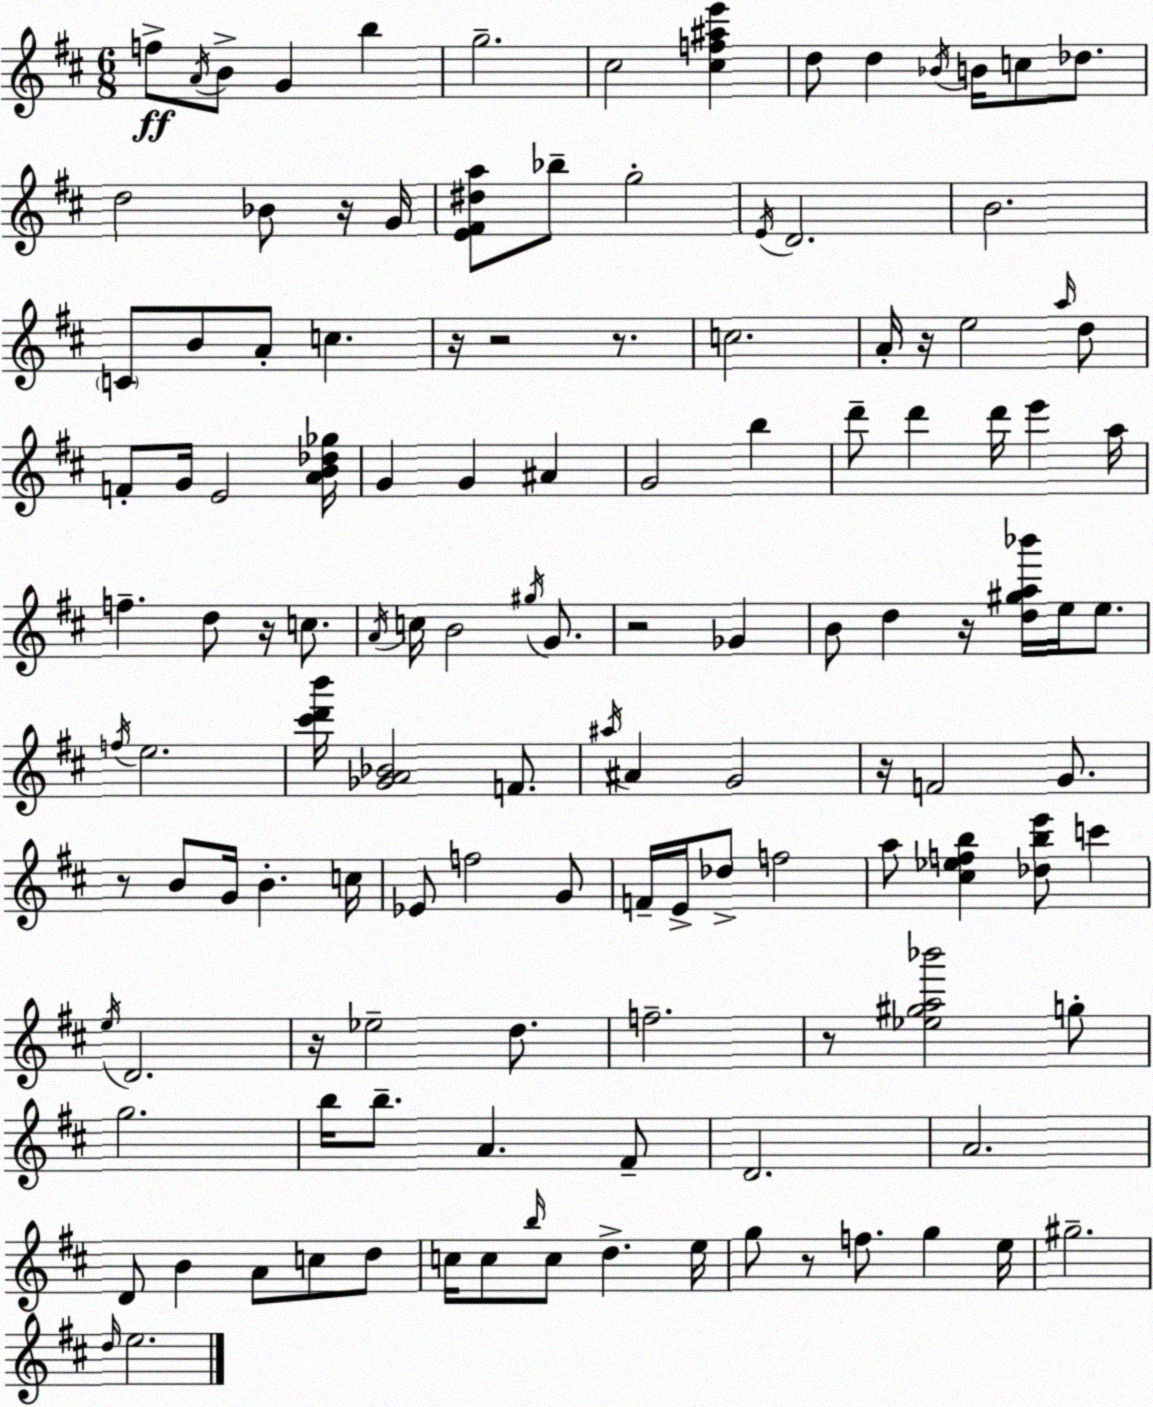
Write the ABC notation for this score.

X:1
T:
M:6/8
L:1/8
K:D
!ff!!accent!=f {/A/2} !accent!B G2 b2 | !tenuto!g6 | c4 [c=f^ae']2 | d d2 {/_B/2} =B/2 =c _d3/2 |
d4 _B z/2 G/2 | [EF^da] !tenuto!_b .g4 | {/E/2} D6 | B6 |
=C B .A =c3 | z/2 z4 z3/2 | =c6 | .A/2 z/2 e4 {a/2} d |
.=F G/2 E4 [AB_d_g]/2 | G2 G2 ^A2 | G4 b2 | !tenuto!d' d'2 d'/2 e'2 a/2 |
!tenuto!=f3 d z/2 =c3/2 | {/A/2} =c/2 B4 {/^g/2} =G3/2 | z4 _G2 | B d2 z/2 [d^ga_b']/2 e/2 e3/2 |
{/=f/2} e6 | [c'd'b']/2 [_GA_B]4 =F3/2 | {/^a/2} ^A2 G4 | z/2 =F4 G3/2 |
z B G/2 .B3 =c/2 | _E =f4 G | !tenuto!=F/2 !accent!E/2 !accent!_d =f4 | a [c_e=fb]2 [_db=e'] =c'2 |
{/e/2} D6 | z/2 !tenuto!_e4 d3/2 | !tenuto!=f6 | z [_e^ga_b']4 .=g |
g6 | b/2 !tenuto!b3/2 A3 !tenuto!F | D6 | A6 |
D B2 A =c d | =c/2 =c {b/2} =c !accent!d3 e/2 | g z =f3/2 g2 e/2 | !tenuto!^g6 |
{d/2} e6 |]